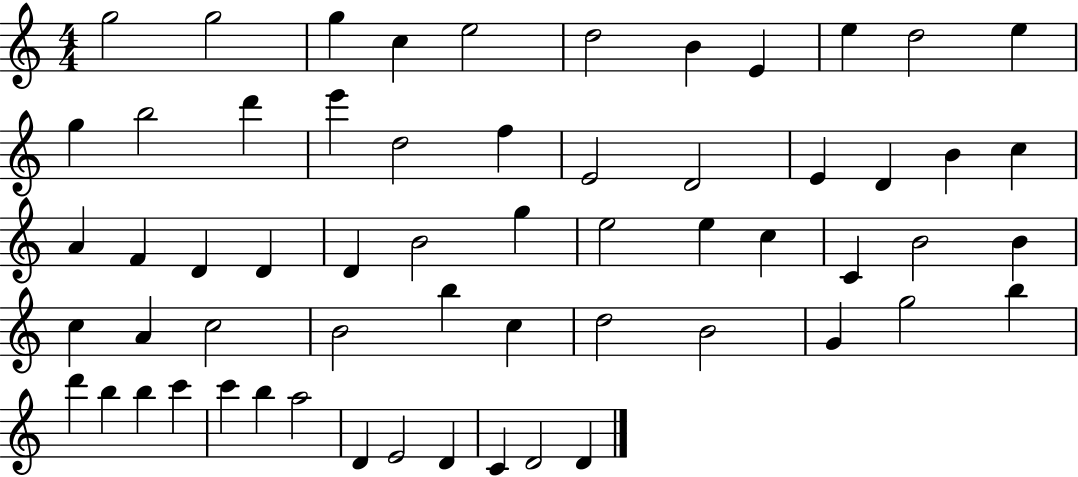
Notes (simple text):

G5/h G5/h G5/q C5/q E5/h D5/h B4/q E4/q E5/q D5/h E5/q G5/q B5/h D6/q E6/q D5/h F5/q E4/h D4/h E4/q D4/q B4/q C5/q A4/q F4/q D4/q D4/q D4/q B4/h G5/q E5/h E5/q C5/q C4/q B4/h B4/q C5/q A4/q C5/h B4/h B5/q C5/q D5/h B4/h G4/q G5/h B5/q D6/q B5/q B5/q C6/q C6/q B5/q A5/h D4/q E4/h D4/q C4/q D4/h D4/q